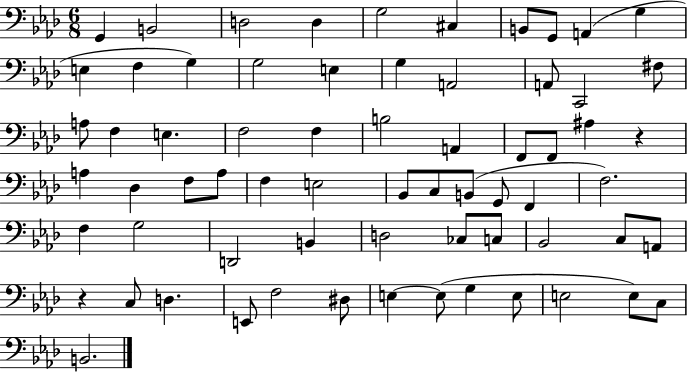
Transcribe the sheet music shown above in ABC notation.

X:1
T:
M:6/8
L:1/8
K:Ab clef=bass
G,,2 =B,,4 | =D,4 =D,2 | G,4 ^C,2 | =B,, G,, (=A,,2 G,2 |
=E,2 F,2 G,2) | G,4 =E,2 | G,2 =A,,4 | =A,, C,,4 ^F, |
=A, F,2 =E,3 | F,4 F,2 | =B,4 =A,,2 | F,, F,, ^A,2 z2 |
=A,2 D,2 F, =A, | F,2 =E,4 | B,, C, (=B,, G,, F,,2 | F,6) |
F,2 G,4 | =D,,4 =B,,2 | =D,4 _C, =C, | B,,4 C, =A,, |
z2 C, =D,3 | =E,, F,4 ^D, | =E,2- (=E, G,2 =E, | =E,4 =E,) C, |
=B,,6 |]